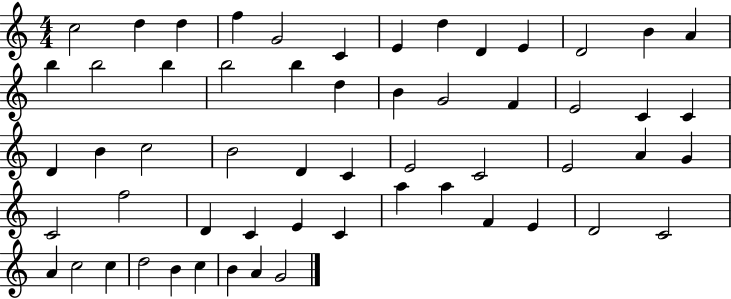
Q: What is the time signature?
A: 4/4